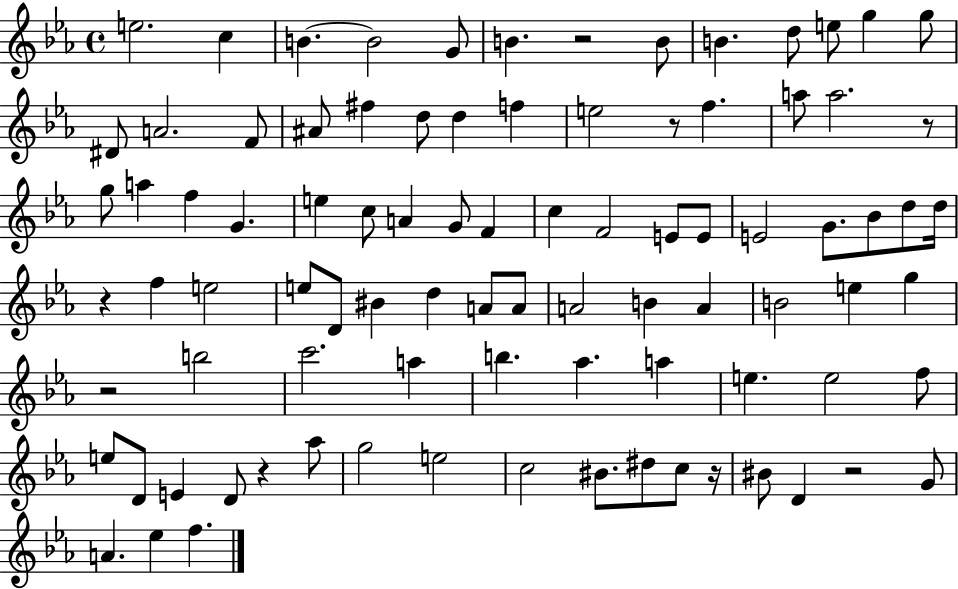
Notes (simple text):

E5/h. C5/q B4/q. B4/h G4/e B4/q. R/h B4/e B4/q. D5/e E5/e G5/q G5/e D#4/e A4/h. F4/e A#4/e F#5/q D5/e D5/q F5/q E5/h R/e F5/q. A5/e A5/h. R/e G5/e A5/q F5/q G4/q. E5/q C5/e A4/q G4/e F4/q C5/q F4/h E4/e E4/e E4/h G4/e. Bb4/e D5/e D5/s R/q F5/q E5/h E5/e D4/e B#4/q D5/q A4/e A4/e A4/h B4/q A4/q B4/h E5/q G5/q R/h B5/h C6/h. A5/q B5/q. Ab5/q. A5/q E5/q. E5/h F5/e E5/e D4/e E4/q D4/e R/q Ab5/e G5/h E5/h C5/h B#4/e. D#5/e C5/e R/s B#4/e D4/q R/h G4/e A4/q. Eb5/q F5/q.